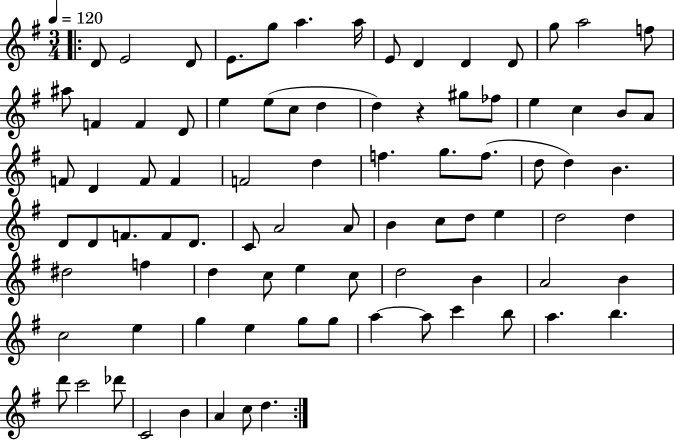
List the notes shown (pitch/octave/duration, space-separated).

D4/e E4/h D4/e E4/e. G5/e A5/q. A5/s E4/e D4/q D4/q D4/e G5/e A5/h F5/e A#5/e F4/q F4/q D4/e E5/q E5/e C5/e D5/q D5/q R/q G#5/e Fb5/e E5/q C5/q B4/e A4/e F4/e D4/q F4/e F4/q F4/h D5/q F5/q. G5/e. F5/e. D5/e D5/q B4/q. D4/e D4/e F4/e. F4/e D4/e. C4/e A4/h A4/e B4/q C5/e D5/e E5/q D5/h D5/q D#5/h F5/q D5/q C5/e E5/q C5/e D5/h B4/q A4/h B4/q C5/h E5/q G5/q E5/q G5/e G5/e A5/q A5/e C6/q B5/e A5/q. B5/q. D6/e C6/h Db6/e C4/h B4/q A4/q C5/e D5/q.